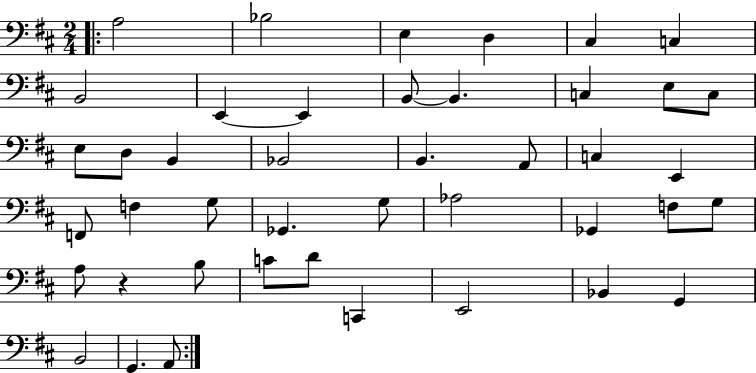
{
  \clef bass
  \numericTimeSignature
  \time 2/4
  \key d \major
  \repeat volta 2 { \bar ".|:" a2 | bes2 | e4 d4 | cis4 c4 | \break b,2 | e,4~ e,4 | b,8~ b,4. | c4 e8 c8 | \break e8 d8 b,4 | bes,2 | b,4. a,8 | c4 e,4 | \break f,8 f4 g8 | ges,4. g8 | aes2 | ges,4 f8 g8 | \break a8 r4 b8 | c'8 d'8 c,4 | e,2 | bes,4 g,4 | \break b,2 | g,4. a,8 | }
}